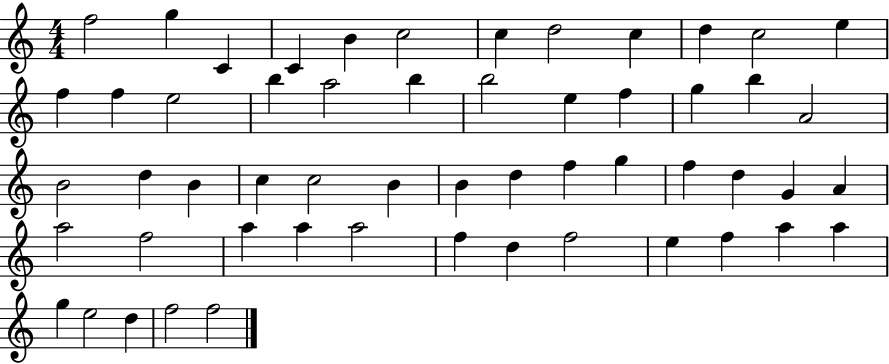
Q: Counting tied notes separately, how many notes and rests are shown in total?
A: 55